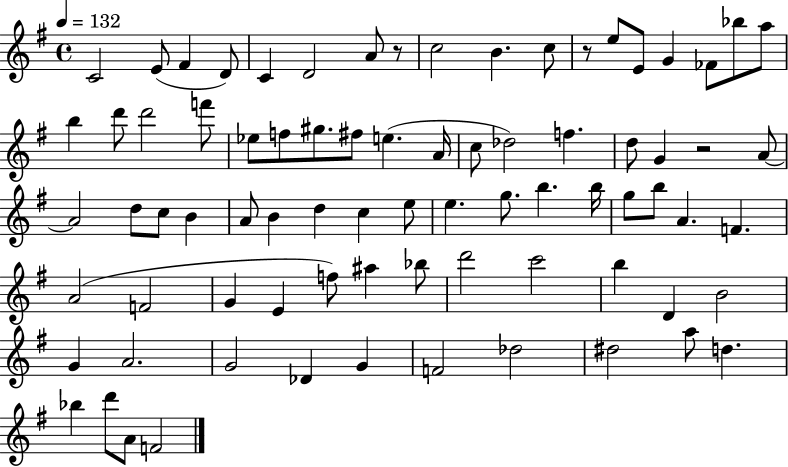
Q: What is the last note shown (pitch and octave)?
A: F4